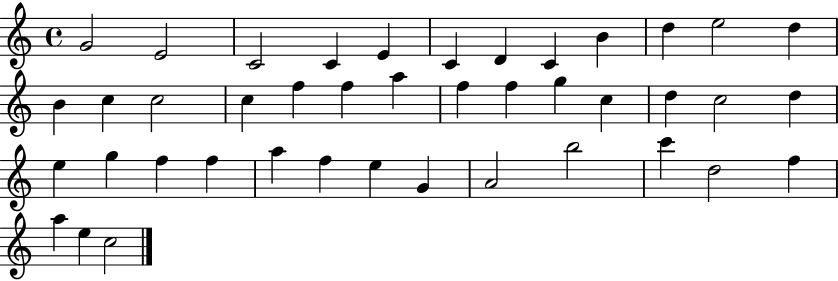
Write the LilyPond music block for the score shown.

{
  \clef treble
  \time 4/4
  \defaultTimeSignature
  \key c \major
  g'2 e'2 | c'2 c'4 e'4 | c'4 d'4 c'4 b'4 | d''4 e''2 d''4 | \break b'4 c''4 c''2 | c''4 f''4 f''4 a''4 | f''4 f''4 g''4 c''4 | d''4 c''2 d''4 | \break e''4 g''4 f''4 f''4 | a''4 f''4 e''4 g'4 | a'2 b''2 | c'''4 d''2 f''4 | \break a''4 e''4 c''2 | \bar "|."
}